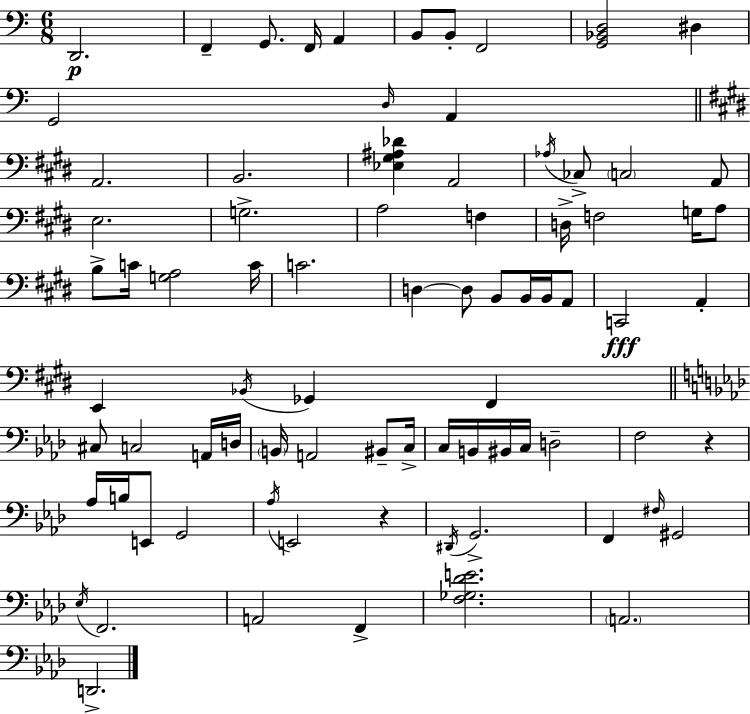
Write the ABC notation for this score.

X:1
T:
M:6/8
L:1/8
K:Am clef=bass
!p!D,,6 | !tenuto!F,,2 G,,3/2 F,,/2 A,,2 | B,, .B,, F,,4 | [G,,_B,,D,]4 ^D,2 |
G,,4 {D,/2} A,,2 ||
K:E clef=bass
A,,6 | B,,6 | [_E,G,^A,_D]2 =A,,4 | {/_A,/2} !accent!_C, =C,4 =A,, |
E,6 | !accent!=G,6 | A,4 =F,2 | !accent!=D,/2 =F,4 =G,/2 A, |
!accent!B, =C/2 [=G,A,]4 =C/2 | =C6 | =D,2- =D, B,, B,,/2 B,,/2 A,, | !fff!=C,,4 .A,,2 |
E,,2 {/_B,,/2} _G,,2 F,,2 ||
K:Fm clef=bass
^C, =C,4 =A,,/2 =D,/2 | =B,,/2 =A,,4 !tenuto!^B,, !accent!C,/2 | C,/2 =B,,/2 ^B,,/2 C,/2 !tenuto!=D,4 | F,4 z2 |
A,/2 =B,/2 =E,, G,,4 | {/A,/2} =E,,4 z2 | {/^D,,/2} !accent!G,,6 | F,,2 {^F,/2} ^G,,4 |
{/E,/2} F,,6 | =A,,4 !accent!F,,2 | [F,_G,D=E]6 | =A,,6 |
!accent!=D,,6 |]